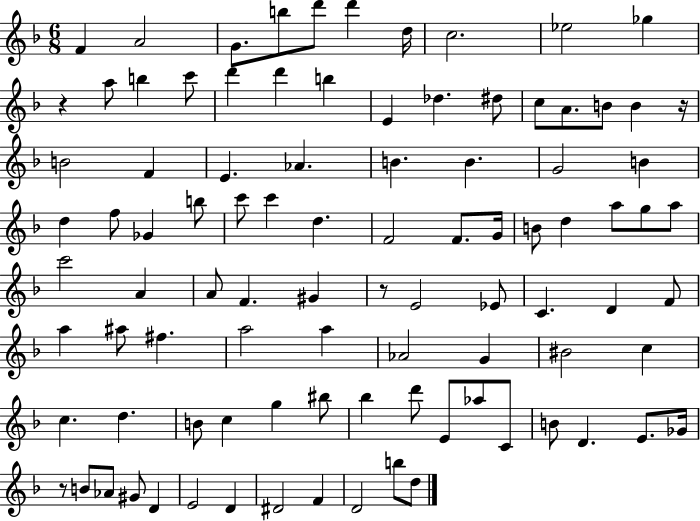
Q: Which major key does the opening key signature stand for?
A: F major